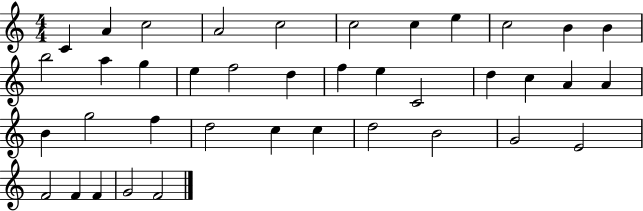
C4/q A4/q C5/h A4/h C5/h C5/h C5/q E5/q C5/h B4/q B4/q B5/h A5/q G5/q E5/q F5/h D5/q F5/q E5/q C4/h D5/q C5/q A4/q A4/q B4/q G5/h F5/q D5/h C5/q C5/q D5/h B4/h G4/h E4/h F4/h F4/q F4/q G4/h F4/h